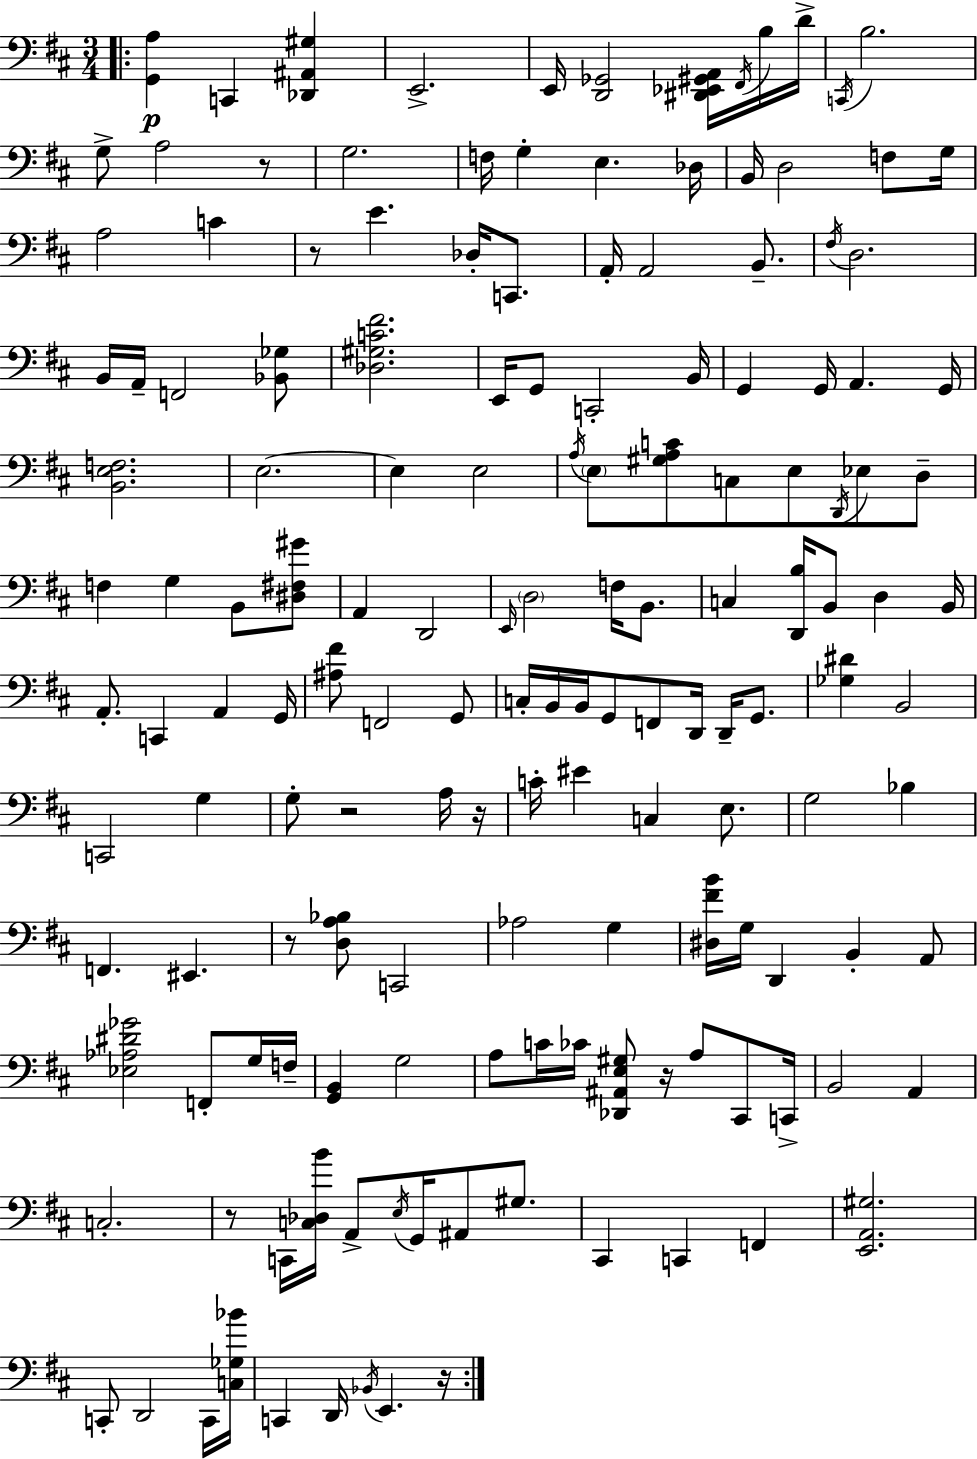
[G2,A3]/q C2/q [Db2,A#2,G#3]/q E2/h. E2/s [D2,Gb2]/h [D#2,Eb2,G#2,A2]/s {F#2/s} B3/s D4/s {C2/s} B3/h. G3/e A3/h R/e G3/h. F3/s G3/q E3/q. Db3/s B2/s D3/h F3/e G3/s A3/h C4/q R/e E4/q. Db3/s C2/e. A2/s A2/h B2/e. {F#3/s} D3/h. B2/s A2/s F2/h [Bb2,Gb3]/e [Db3,G#3,C4,F#4]/h. E2/s G2/e C2/h B2/s G2/q G2/s A2/q. G2/s [B2,E3,F3]/h. E3/h. E3/q E3/h {A3/s} E3/e [G#3,A3,C4]/e C3/e E3/e {D2/s} Eb3/e D3/e F3/q G3/q B2/e [D#3,F#3,G#4]/e A2/q D2/h {E2/s} D3/h F3/s B2/e. C3/q [D2,B3]/s B2/e D3/q B2/s A2/e. C2/q A2/q G2/s [A#3,F#4]/e F2/h G2/e C3/s B2/s B2/s G2/e F2/e D2/s D2/s G2/e. [Gb3,D#4]/q B2/h C2/h G3/q G3/e R/h A3/s R/s C4/s E#4/q C3/q E3/e. G3/h Bb3/q F2/q. E#2/q. R/e [D3,A3,Bb3]/e C2/h Ab3/h G3/q [D#3,F#4,B4]/s G3/s D2/q B2/q A2/e [Eb3,Ab3,D#4,Gb4]/h F2/e G3/s F3/s [G2,B2]/q G3/h A3/e C4/s Cb4/s [Db2,A#2,E3,G#3]/e R/s A3/e C#2/e C2/s B2/h A2/q C3/h. R/e C2/s [C3,Db3,B4]/s A2/e {E3/s} G2/s A#2/e G#3/e. C#2/q C2/q F2/q [E2,A2,G#3]/h. C2/e D2/h C2/s [C3,Gb3,Bb4]/s C2/q D2/s {Bb2/s} E2/q. R/s